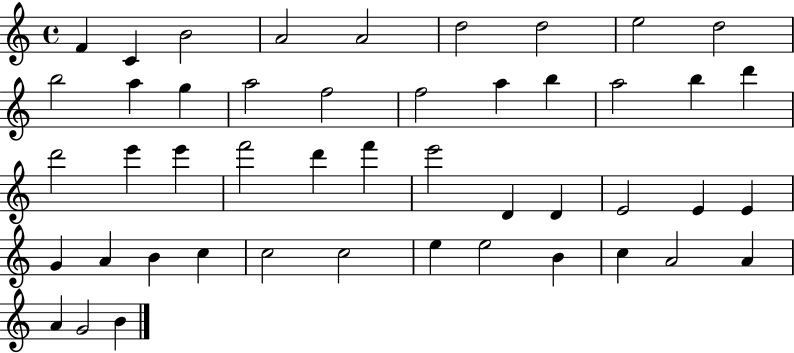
F4/q C4/q B4/h A4/h A4/h D5/h D5/h E5/h D5/h B5/h A5/q G5/q A5/h F5/h F5/h A5/q B5/q A5/h B5/q D6/q D6/h E6/q E6/q F6/h D6/q F6/q E6/h D4/q D4/q E4/h E4/q E4/q G4/q A4/q B4/q C5/q C5/h C5/h E5/q E5/h B4/q C5/q A4/h A4/q A4/q G4/h B4/q